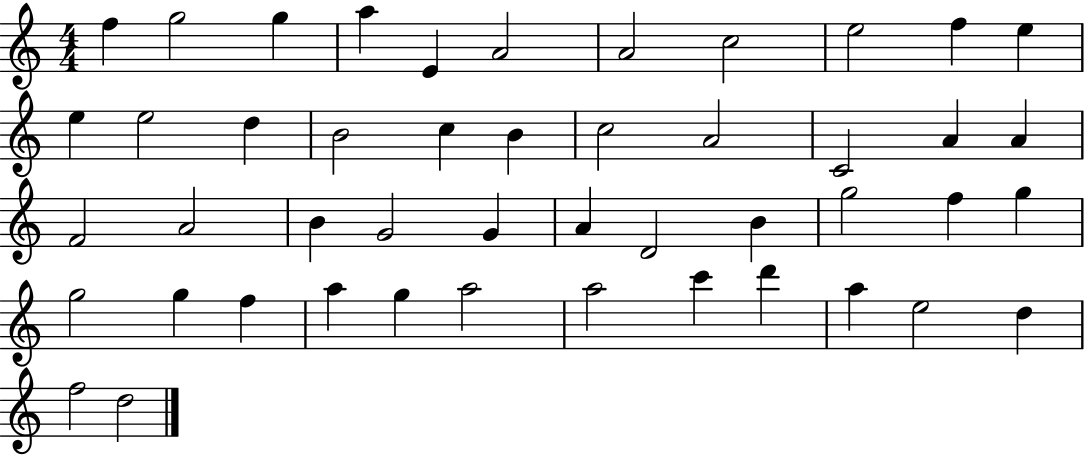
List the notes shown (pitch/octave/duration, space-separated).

F5/q G5/h G5/q A5/q E4/q A4/h A4/h C5/h E5/h F5/q E5/q E5/q E5/h D5/q B4/h C5/q B4/q C5/h A4/h C4/h A4/q A4/q F4/h A4/h B4/q G4/h G4/q A4/q D4/h B4/q G5/h F5/q G5/q G5/h G5/q F5/q A5/q G5/q A5/h A5/h C6/q D6/q A5/q E5/h D5/q F5/h D5/h